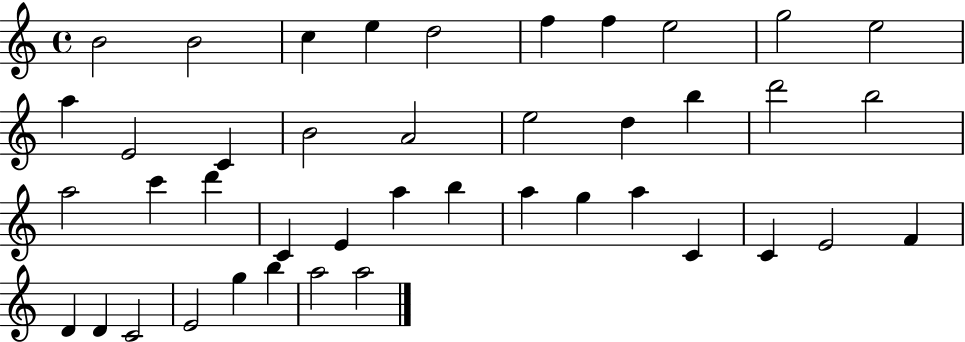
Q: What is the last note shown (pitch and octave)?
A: A5